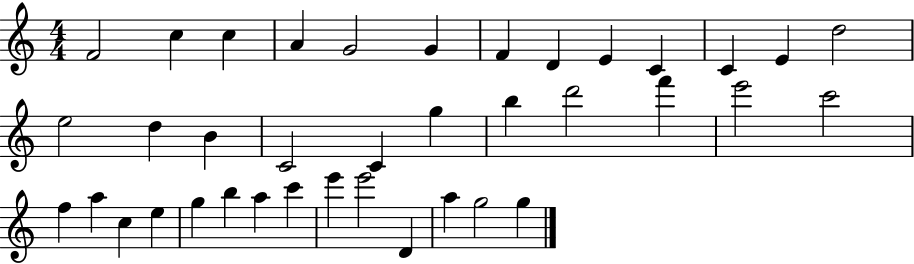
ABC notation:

X:1
T:
M:4/4
L:1/8
K:C
F4 c2 c2 | A2 G4 G2 | F2 D2 E2 C2 | C2 E2 d4 |
e4 d2 B2 | C4 C2 g2 | b2 d'4 f'2 | e'4 c'4 |
f2 a2 c2 e2 | g2 b2 a2 c'2 | e'2 e'4 D2 | a2 g4 g2 |]